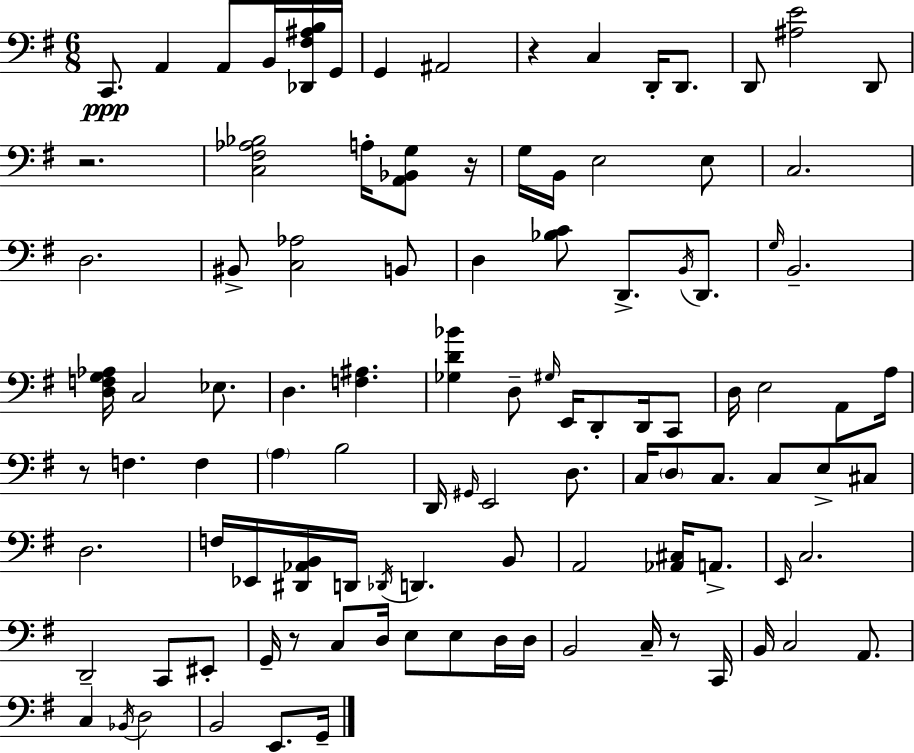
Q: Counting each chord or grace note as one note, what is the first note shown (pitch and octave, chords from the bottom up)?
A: C2